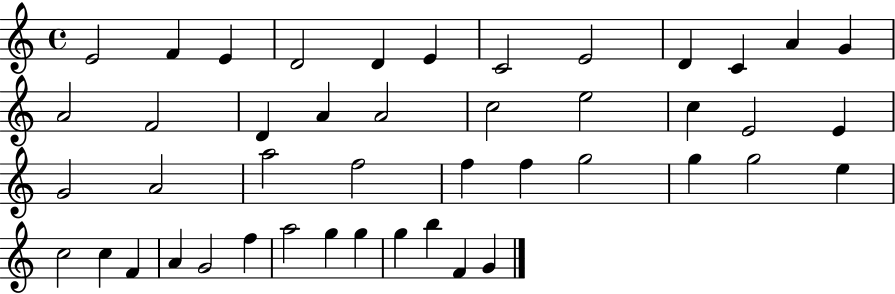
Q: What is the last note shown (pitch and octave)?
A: G4